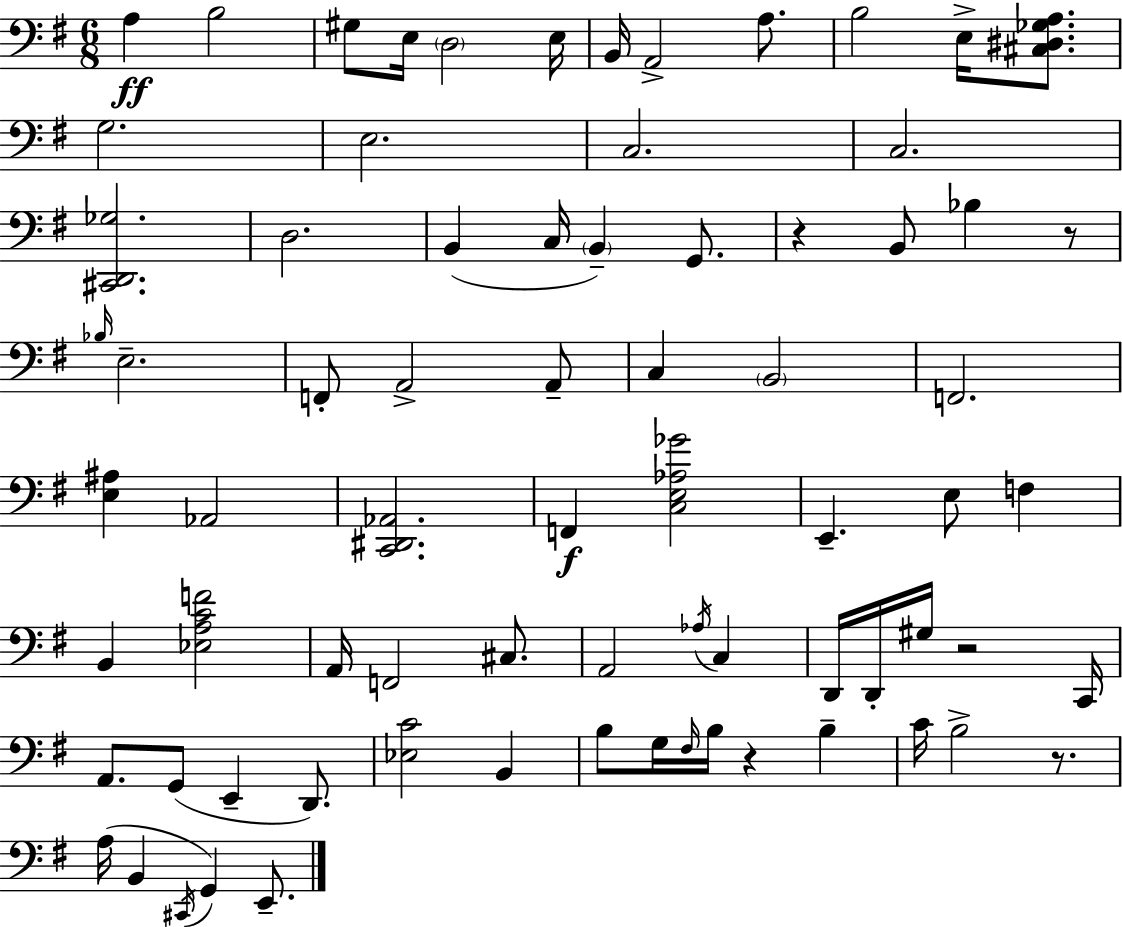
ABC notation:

X:1
T:
M:6/8
L:1/8
K:G clef=bass
!ff!A,2 B,4 | ^G, E,/2 D,4 E,/2 | B,,/2 !accent!A,,4 A,3/2 | B,4 !accent!E,/2 [^C,^D,_G,A,]3/2 |
G,6 | E,6 | C,6 | C,6 |
[^C,,D,,_G,]6 | D,6 | (B,,2 C,/2 !tenuto!B,,2) G,,3/2 | z2 B,, _B,2 z |
{_B,/2} !tenuto!E,6 | .=F,, !accent!A,,4 !tenuto!A,, | C,2 B,,4 | =F,,6 |
[E,^A,]2 _A,,4 | [C,,^D,,_A,,]6 | !f!=F,,2 [C,E,_A,_G]4 | !tenuto!E,,3 E, =F,2 |
B,,2 [_E,A,C=F]4 | A,,/2 =F,,4 ^C,3/2 | A,,4 {/_A,/2} C,2 | D,,/2 .D,,/2 ^G,/2 z4 C,,/2 |
A,,3/2 (G,, !tenuto!E,,2 D,,3/2) | [_E,C]4 B,,2 | B, G,/2 {F,/2} B,/2 z2 !tenuto!B,2 | C/2 !accent!B,4 z3/2 |
(A,/2 B,,2 {/^C,,/2} G,,2) !tenuto!E,,3/2 |]